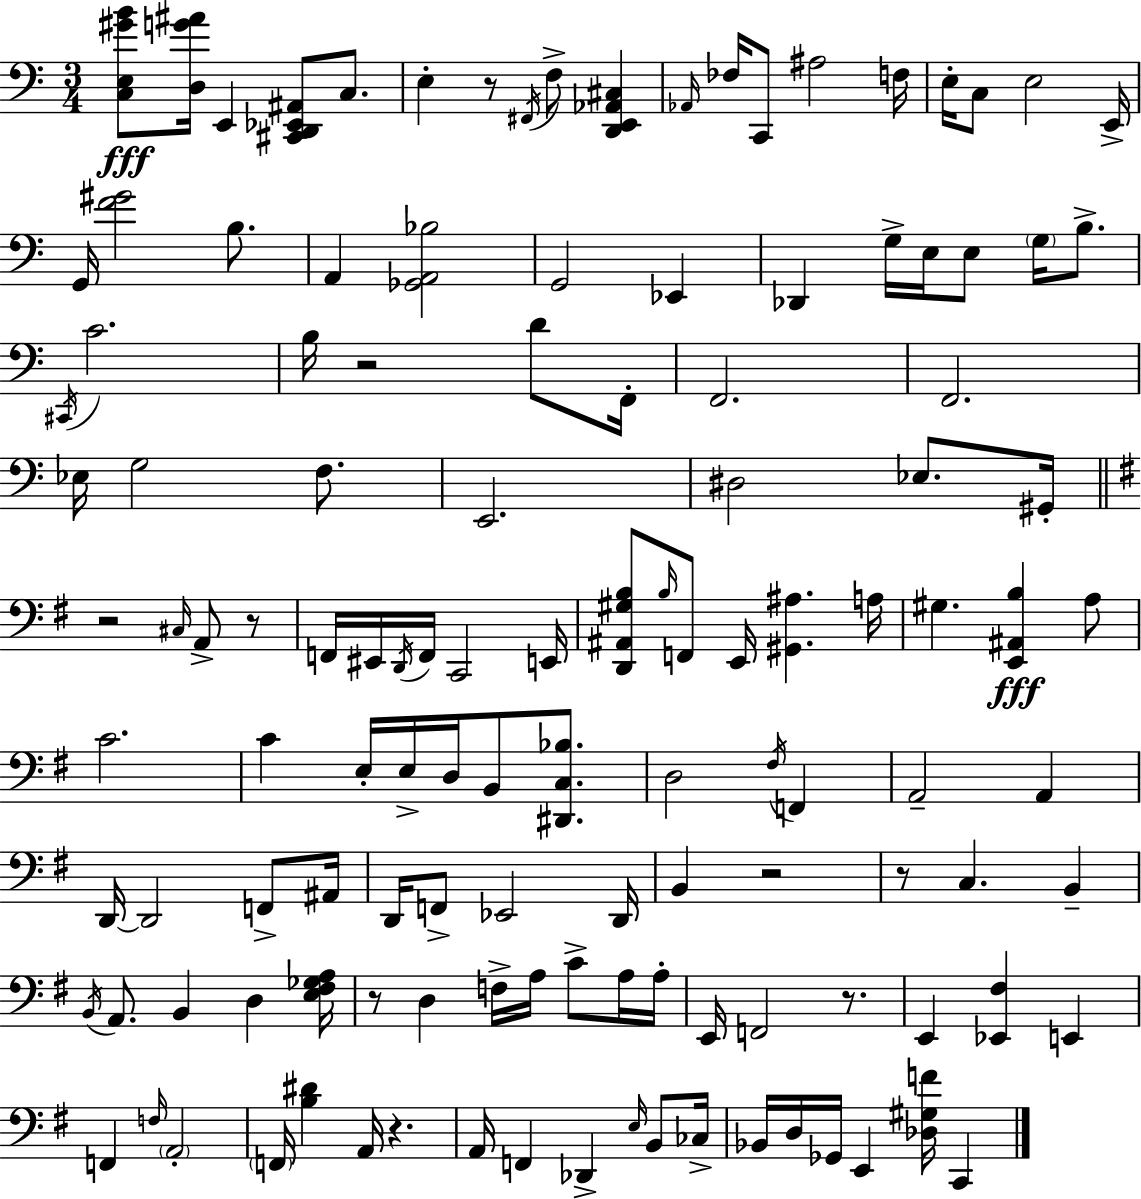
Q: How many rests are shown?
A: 9